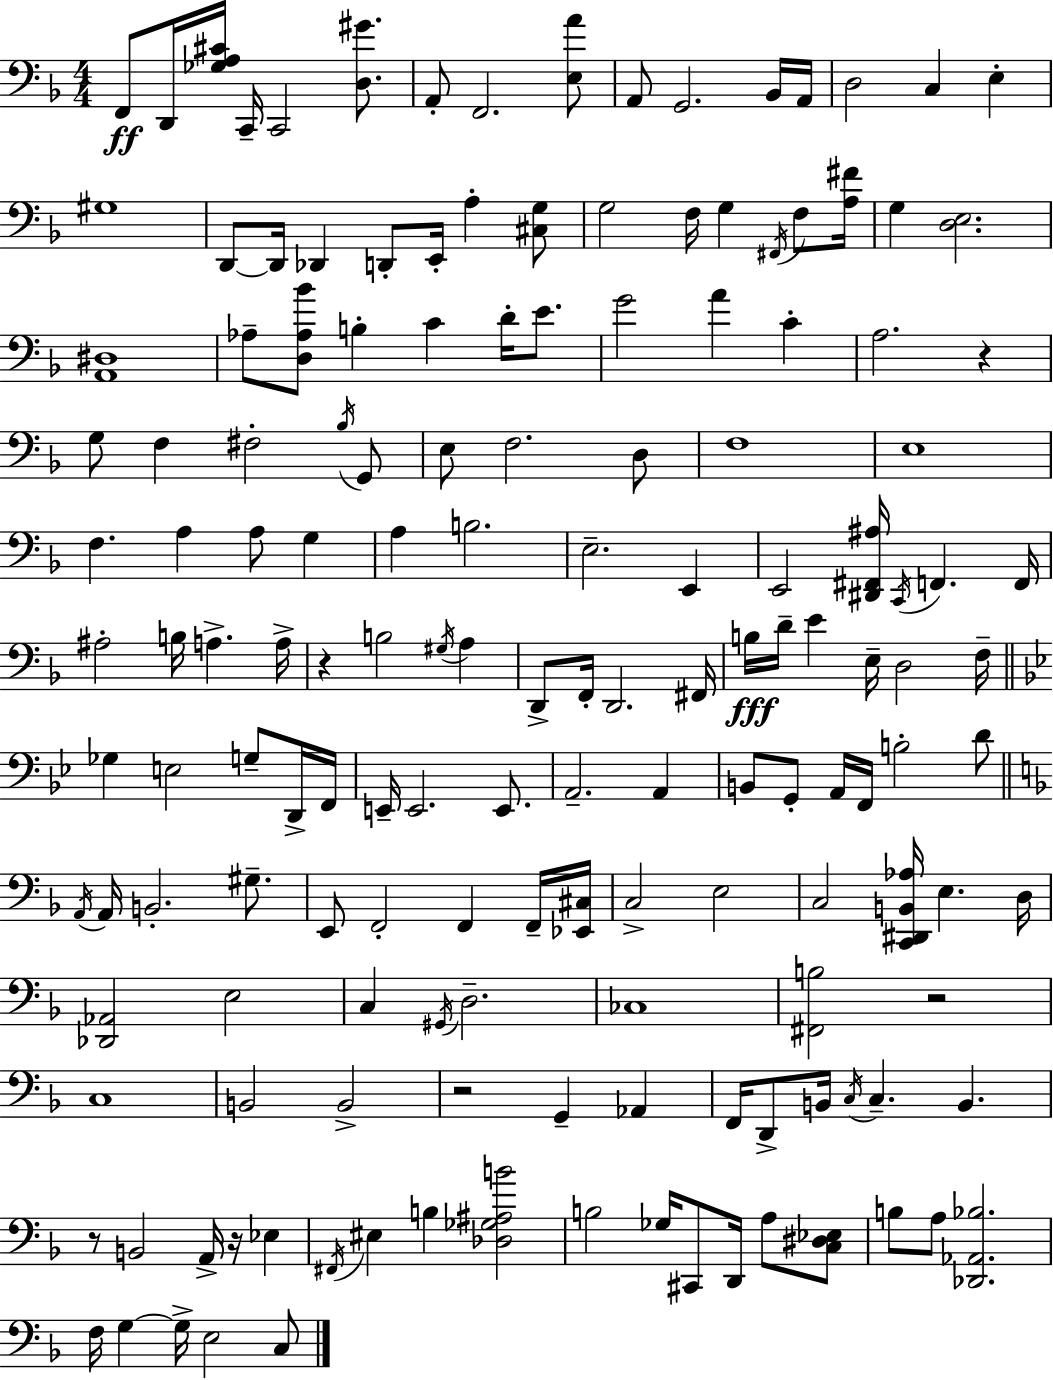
{
  \clef bass
  \numericTimeSignature
  \time 4/4
  \key d \minor
  f,8\ff d,16 <ges a cis'>16 c,16-- c,2 <d gis'>8. | a,8-. f,2. <e a'>8 | a,8 g,2. bes,16 a,16 | d2 c4 e4-. | \break gis1 | d,8~ d,16 des,4 d,8-. e,16-. a4-. <cis g>8 | g2 f16 g4 \acciaccatura { fis,16 } f8 <a fis'>16 | g4 <d e>2. | \break <a, dis>1 | aes8-- <d aes bes'>8 b4-. c'4 d'16-. e'8. | g'2 a'4 c'4-. | a2. r4 | \break g8 f4 fis2-. \acciaccatura { bes16 } g,8 | e8 f2. d8 | f1 | e1 | \break f4. a4 a8 g4 | a4 b2. | e2.-- e,4 | e,2 <dis, fis, ais>16 \acciaccatura { c,16 } f,4. f,16 | \break ais2-. b16 a4.-> a16-> | r4 b2 \acciaccatura { gis16 } a4 | d,8-> f,16-. d,2. fis,16 | b16\fff d'16-- e'4 e16-- d2 f16-- | \break \bar "||" \break \key bes \major ges4 e2 g8-- d,16-> f,16 | e,16-- e,2. e,8. | a,2.-- a,4 | b,8 g,8-. a,16 f,16 b2-. d'8 | \break \bar "||" \break \key f \major \acciaccatura { a,16 } a,16 b,2.-. gis8.-- | e,8 f,2-. f,4 f,16-- <ees, cis>16 | c2-> e2 | c2 <c, dis, b, aes>16 e4. d16 | \break <des, aes,>2 e2 | c4 \acciaccatura { gis,16 } d2.-- | ces1 | <fis, b>2 r2 | \break c1 | b,2 b,2-> | r2 g,4-- aes,4 | f,16 d,8-> b,16 \acciaccatura { c16 } c4.-- b,4. | \break r8 b,2 a,16-> r16 ees4 | \acciaccatura { fis,16 } eis4 b4 <des ges ais b'>2 | b2 ges16 cis,8 d,16 a8 <c dis ees>8 | b8 a8 <des, aes, bes>2. | \break f16 g4~ g16-> e2 c8 | \bar "|."
}